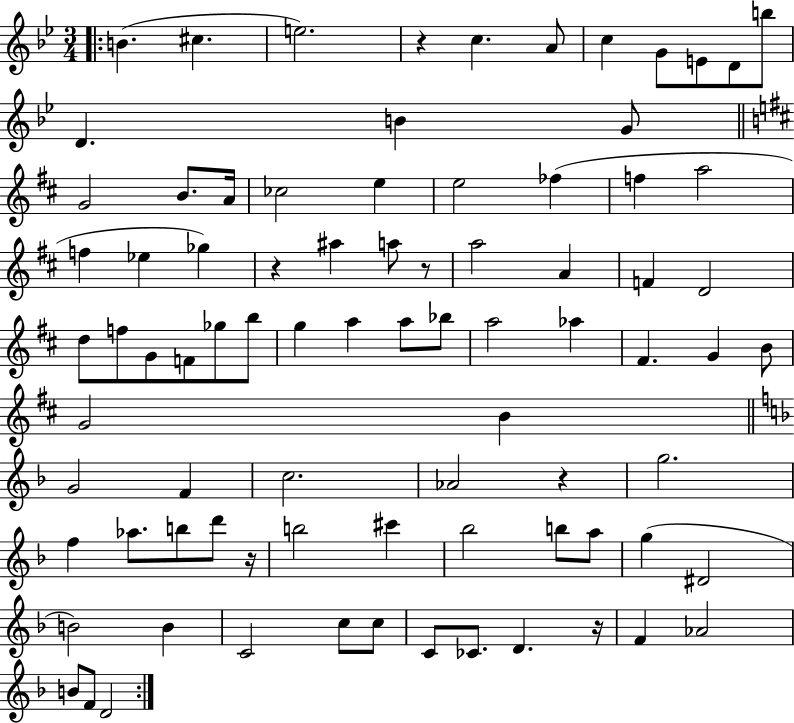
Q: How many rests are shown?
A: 6